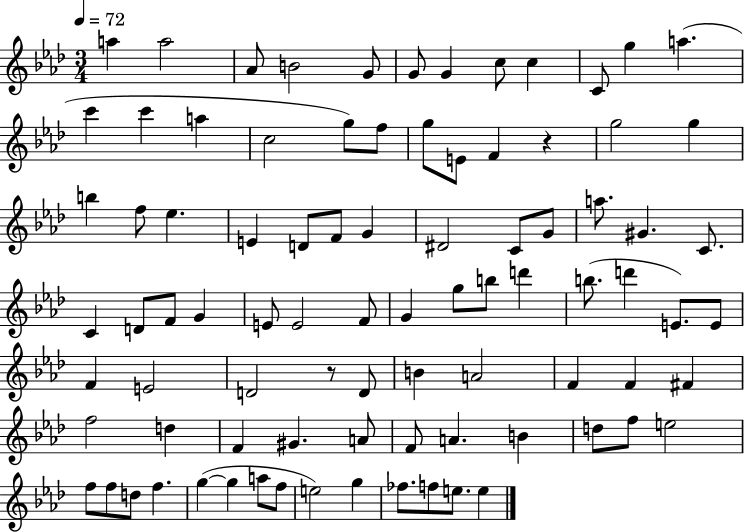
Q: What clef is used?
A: treble